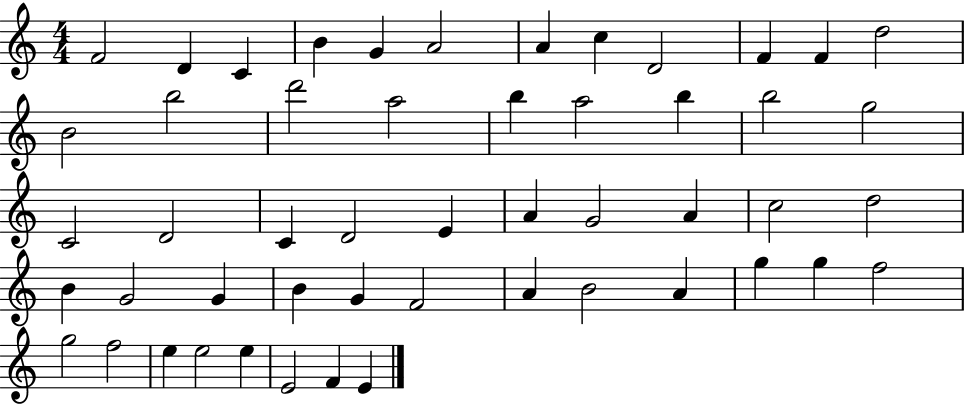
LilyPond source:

{
  \clef treble
  \numericTimeSignature
  \time 4/4
  \key c \major
  f'2 d'4 c'4 | b'4 g'4 a'2 | a'4 c''4 d'2 | f'4 f'4 d''2 | \break b'2 b''2 | d'''2 a''2 | b''4 a''2 b''4 | b''2 g''2 | \break c'2 d'2 | c'4 d'2 e'4 | a'4 g'2 a'4 | c''2 d''2 | \break b'4 g'2 g'4 | b'4 g'4 f'2 | a'4 b'2 a'4 | g''4 g''4 f''2 | \break g''2 f''2 | e''4 e''2 e''4 | e'2 f'4 e'4 | \bar "|."
}